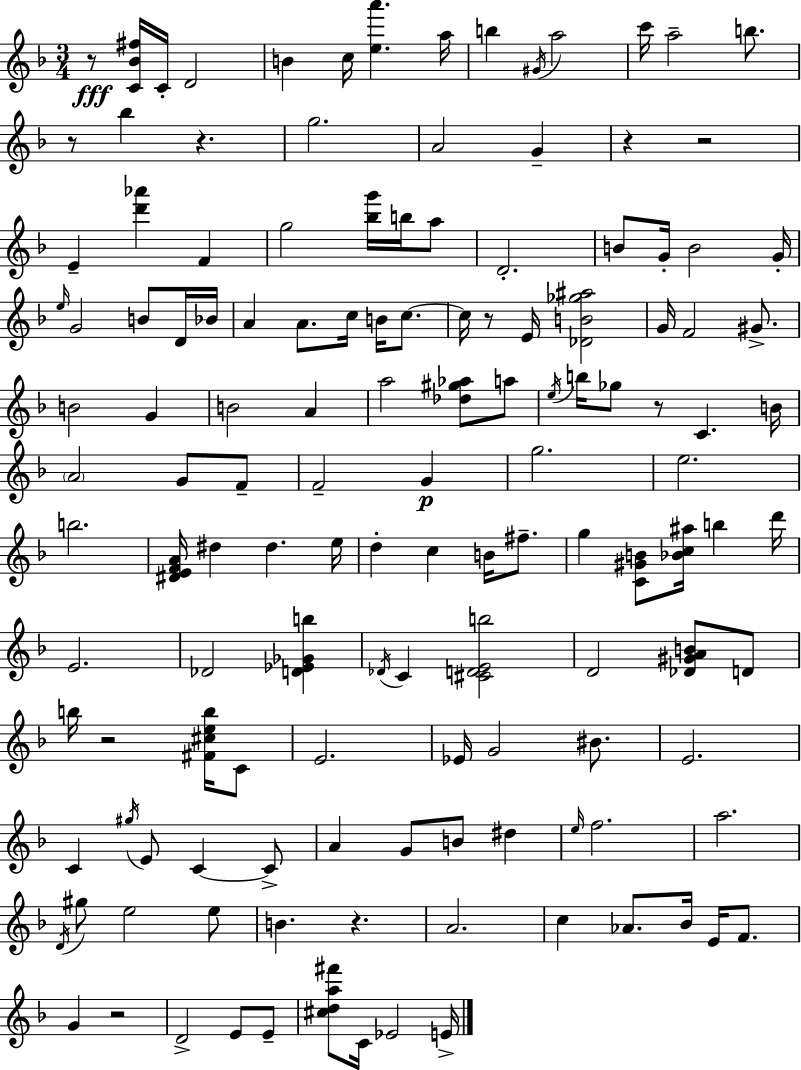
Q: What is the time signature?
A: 3/4